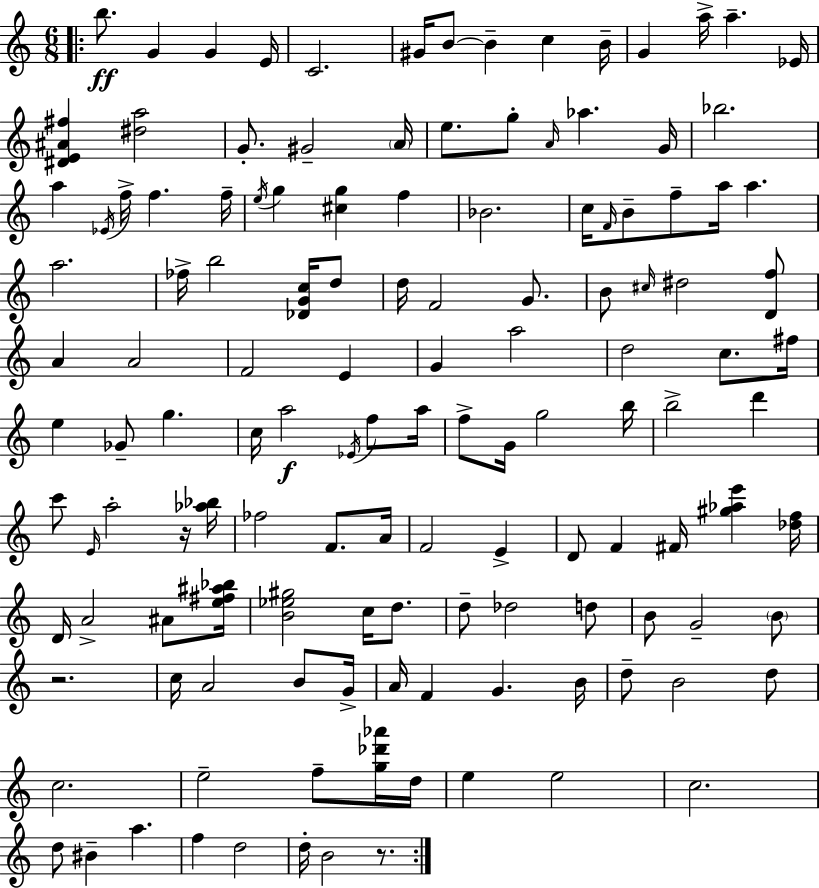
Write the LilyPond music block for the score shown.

{
  \clef treble
  \numericTimeSignature
  \time 6/8
  \key c \major
  \repeat volta 2 { \bar ".|:" b''8.\ff g'4 g'4 e'16 | c'2. | gis'16 b'8~ b'4-- c''4 b'16-- | g'4 a''16-> a''4.-- ees'16 | \break <dis' e' ais' fis''>4 <dis'' a''>2 | g'8.-. gis'2-- \parenthesize a'16 | e''8. g''8-. \grace { a'16 } aes''4. g'16 | bes''2. | \break a''4 \acciaccatura { ees'16 } f''16-> f''4. f''16-- | \acciaccatura { e''16 } g''4 <cis'' g''>4 f''4 | bes'2. | c''16 \grace { f'16 } b'8-- f''8-- a''16 a''4. | \break a''2. | fes''16-> b''2 <des' g' c''>16 d''8 | d''16 f'2 g'8. | b'8 \grace { cis''16 } dis''2 <d' f''>8 | \break a'4 a'2 | f'2 e'4 | g'4 a''2 | d''2 c''8. fis''16 | \break e''4 ges'8-- g''4. | c''16 a''2\f \acciaccatura { ees'16 } f''8 a''16 | f''8-> g'16 g''2 b''16 | b''2-> d'''4 | \break c'''8 \grace { e'16 } a''2-. r16 <aes'' bes''>16 | fes''2 f'8. a'16 | f'2 e'4-> | d'8 f'4 fis'16 <gis'' aes'' e'''>4 <des'' f''>16 | \break d'16 a'2-> ais'8 <e'' fis'' ais'' bes''>16 | <b' ees'' gis''>2 c''16 d''8. | d''8-- des''2 d''8 | b'8 g'2-- \parenthesize b'8 | \break r2. | c''16 a'2 b'8 g'16-> | a'16 f'4 g'4. b'16 | d''8-- b'2 d''8 | \break c''2. | e''2-- f''8-- <g'' des''' aes'''>16 d''16 | e''4 e''2 | c''2. | \break d''8 bis'4-- a''4. | f''4 d''2 | d''16-. b'2 r8. | }
}